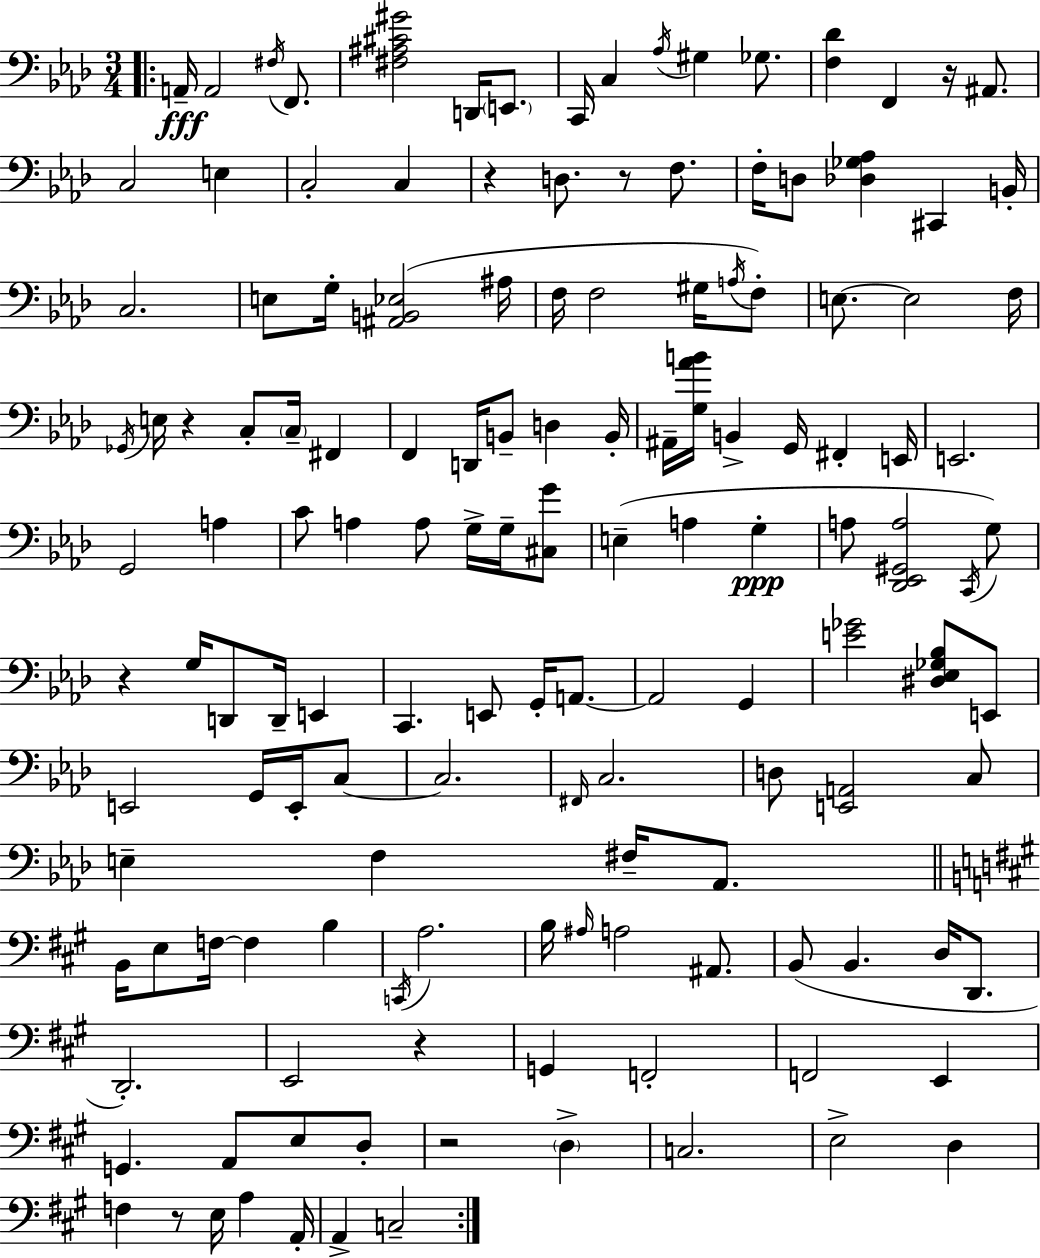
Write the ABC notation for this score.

X:1
T:
M:3/4
L:1/8
K:Ab clef=bass
|: !fff!!tenuto!=A,,/2 =A,,4 {/^F,/2} =F,,3/2 | [^F,^A,^C^G]4 =D,,/2 =E,,3/2 | C,,/2 C,2 {/A,/2} ^G,2 _G,3/2 | [F,D]2 F,,2 z/2 ^A,,3/2 |
C,4 =E,2 | .C,4 C,2 | z2 =D,3/2 z F,3/2 | .F,/2 =D, [_D,_G,A,]2 ^C,,2 .=B,,/2 |
C,6 | =E, .G,/2 ([^A,,=B,,_E,]4 ^A,/2 | F,/2 F,4 ^G,/2 {/=A,/2} .F,) | =E,3/2- =E,4 F,/2 |
{/_G,,/2} =E,/2 z2 .C, !tenuto!C,/2 ^F,,2 | F,,2 =D,,/2 !tenuto!=B,, =D,2 .=B,,/2 | !tenuto!^A,,/2 [G,_A=B]/2 !accent!=B,,2 G,,/2 .^F,,2 =E,,/2 | =E,,6 |
G,,4 =A,2 | C =A,2 =A, !accent!G,/2 !tenuto!G,/2 [^C,G] | (!tenuto!=E,2 =A,2 !ppp!.G,2 | =A, [D,,E,,^G,,=A,]4 {/C,,/2} =G,) |
z2 G,/2 =D,, !tenuto!=D,,/2 =E,,2 | C,,3 =E,, .G,,/2 =A,,3/2- | =A,,4 G,,2 | [=E_G]4 [^D,_E,_G,B,] =E,, |
=E,,4 G,,/2 .=E,,/2 C,- | C,6 | {^F,,/2} C,6 | =D, [=E,,=A,,]4 C, |
!tenuto!=E,2 F,2 !tenuto!^F,/2 A,,3/2 ||
K:A clef=bass
B,,/2 E, =F,/2- =F,2 B,2 | {/=C,,/2} A,6 | B,/2 {^A,/2} =A,4 ^A,,3/2 | (B,, B,,3 D,/2 D,,3/2 |
.D,,6) | E,,4 z2 | =G,,2 .=F,,4 | =F,,4 E,,2 |
=G,,3 A,, E, .D, | z4 !accent!D,2 | =C,6 | !accent!E,4 D,2 |
=F,2 z E,/2 A,2 .A,,/2 | !accent!A,,2 !tenuto!=C,4 :|